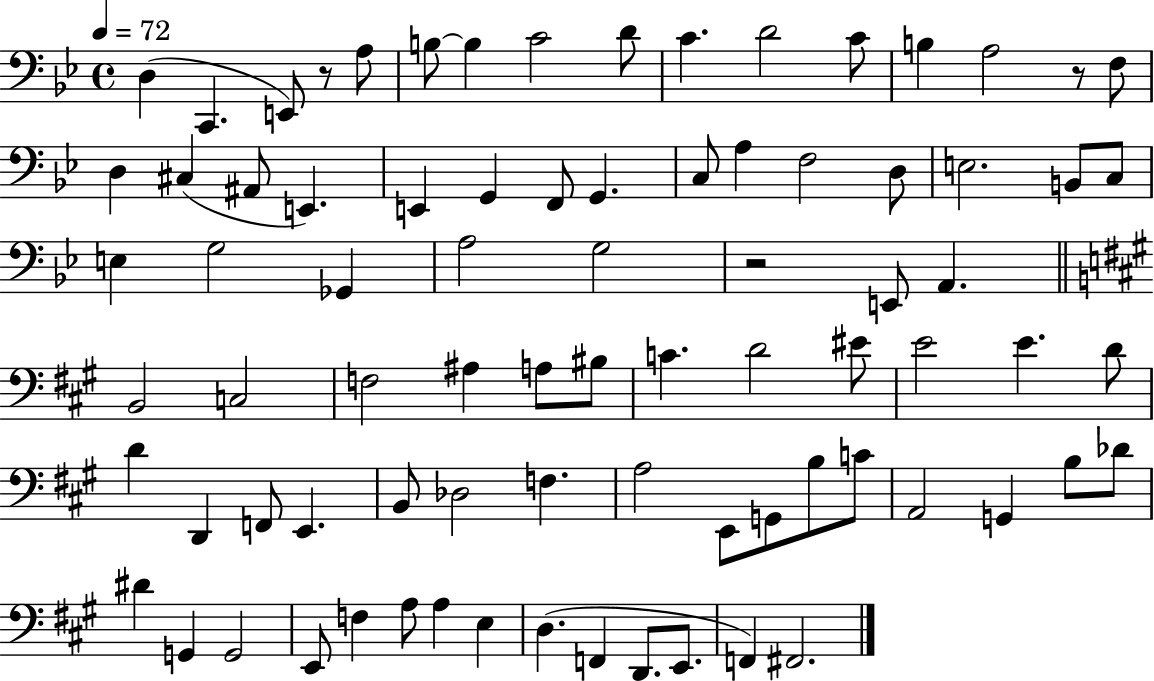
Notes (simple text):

D3/q C2/q. E2/e R/e A3/e B3/e B3/q C4/h D4/e C4/q. D4/h C4/e B3/q A3/h R/e F3/e D3/q C#3/q A#2/e E2/q. E2/q G2/q F2/e G2/q. C3/e A3/q F3/h D3/e E3/h. B2/e C3/e E3/q G3/h Gb2/q A3/h G3/h R/h E2/e A2/q. B2/h C3/h F3/h A#3/q A3/e B#3/e C4/q. D4/h E#4/e E4/h E4/q. D4/e D4/q D2/q F2/e E2/q. B2/e Db3/h F3/q. A3/h E2/e G2/e B3/e C4/e A2/h G2/q B3/e Db4/e D#4/q G2/q G2/h E2/e F3/q A3/e A3/q E3/q D3/q. F2/q D2/e. E2/e. F2/q F#2/h.